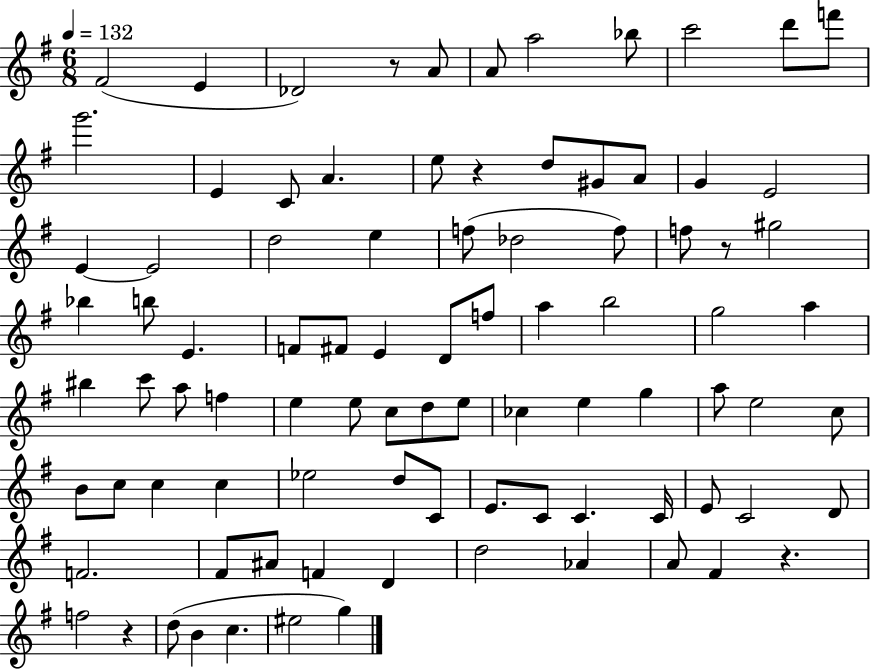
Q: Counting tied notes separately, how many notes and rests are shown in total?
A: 90